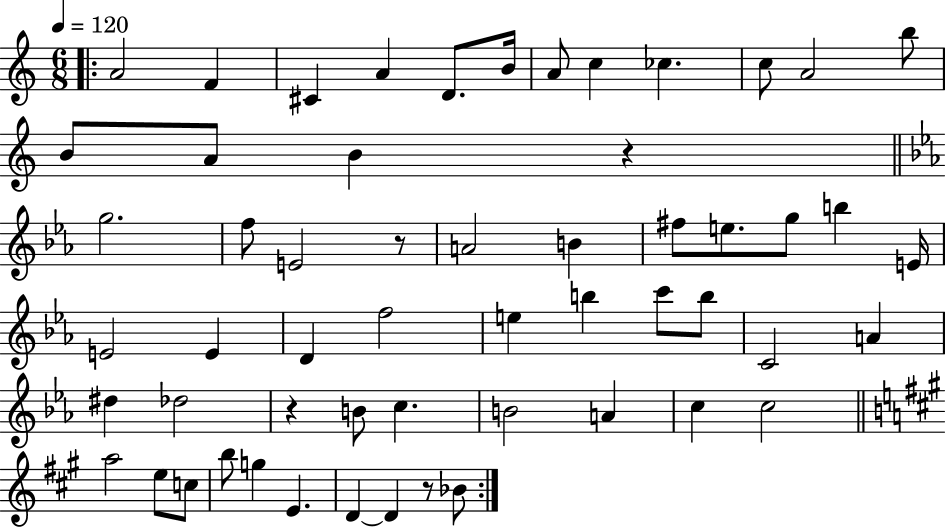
A4/h F4/q C#4/q A4/q D4/e. B4/s A4/e C5/q Cb5/q. C5/e A4/h B5/e B4/e A4/e B4/q R/q G5/h. F5/e E4/h R/e A4/h B4/q F#5/e E5/e. G5/e B5/q E4/s E4/h E4/q D4/q F5/h E5/q B5/q C6/e B5/e C4/h A4/q D#5/q Db5/h R/q B4/e C5/q. B4/h A4/q C5/q C5/h A5/h E5/e C5/e B5/e G5/q E4/q. D4/q D4/q R/e Bb4/e